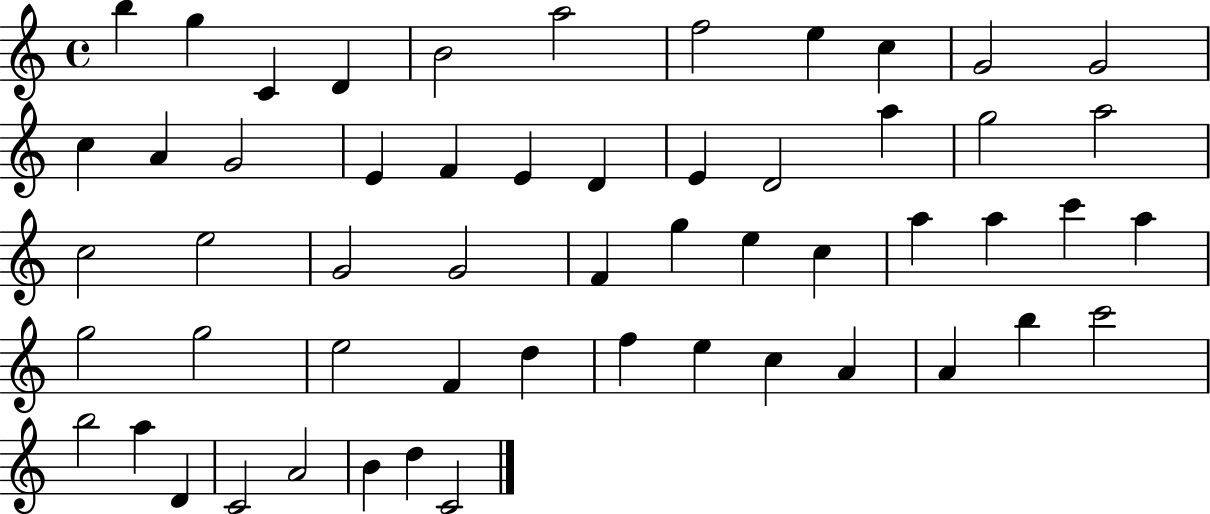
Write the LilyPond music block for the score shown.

{
  \clef treble
  \time 4/4
  \defaultTimeSignature
  \key c \major
  b''4 g''4 c'4 d'4 | b'2 a''2 | f''2 e''4 c''4 | g'2 g'2 | \break c''4 a'4 g'2 | e'4 f'4 e'4 d'4 | e'4 d'2 a''4 | g''2 a''2 | \break c''2 e''2 | g'2 g'2 | f'4 g''4 e''4 c''4 | a''4 a''4 c'''4 a''4 | \break g''2 g''2 | e''2 f'4 d''4 | f''4 e''4 c''4 a'4 | a'4 b''4 c'''2 | \break b''2 a''4 d'4 | c'2 a'2 | b'4 d''4 c'2 | \bar "|."
}